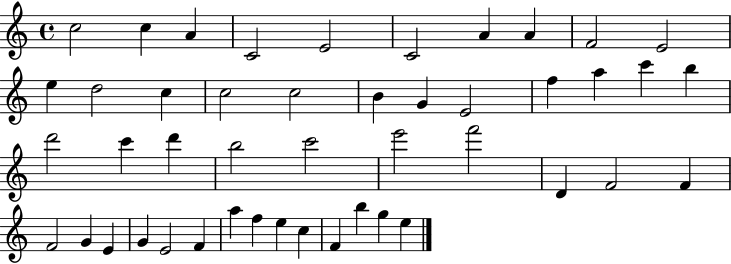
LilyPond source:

{
  \clef treble
  \time 4/4
  \defaultTimeSignature
  \key c \major
  c''2 c''4 a'4 | c'2 e'2 | c'2 a'4 a'4 | f'2 e'2 | \break e''4 d''2 c''4 | c''2 c''2 | b'4 g'4 e'2 | f''4 a''4 c'''4 b''4 | \break d'''2 c'''4 d'''4 | b''2 c'''2 | e'''2 f'''2 | d'4 f'2 f'4 | \break f'2 g'4 e'4 | g'4 e'2 f'4 | a''4 f''4 e''4 c''4 | f'4 b''4 g''4 e''4 | \break \bar "|."
}